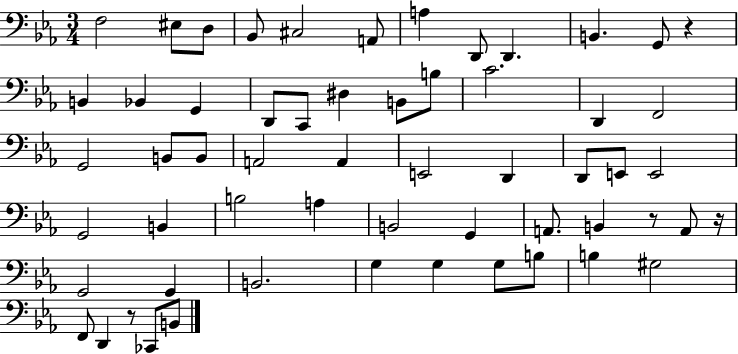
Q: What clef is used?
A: bass